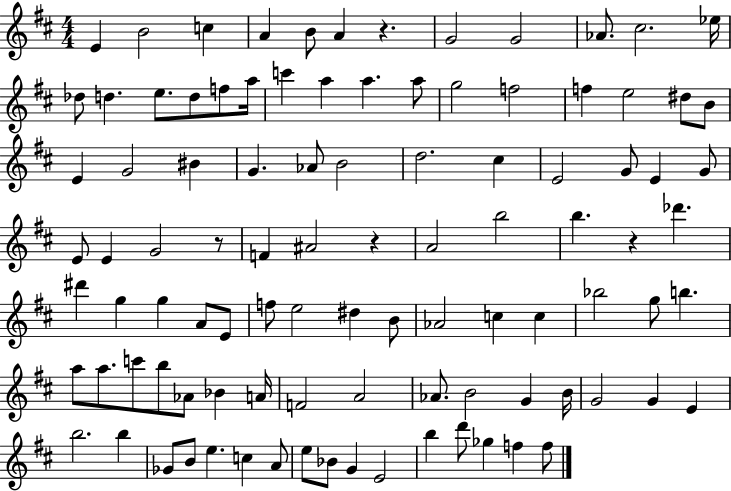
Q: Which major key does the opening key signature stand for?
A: D major